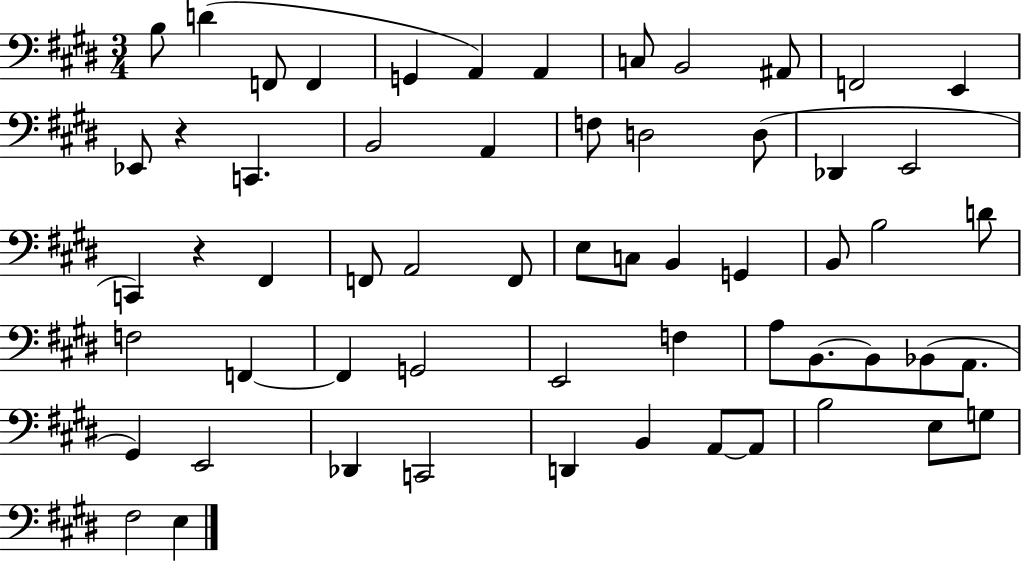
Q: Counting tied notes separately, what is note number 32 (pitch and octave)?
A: B3